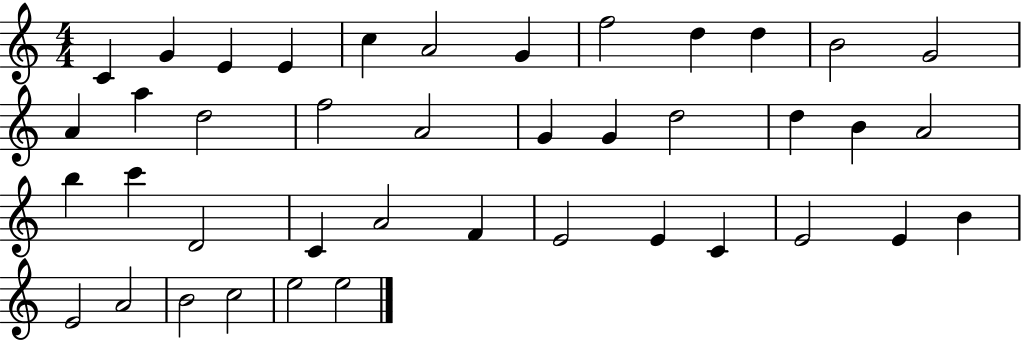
{
  \clef treble
  \numericTimeSignature
  \time 4/4
  \key c \major
  c'4 g'4 e'4 e'4 | c''4 a'2 g'4 | f''2 d''4 d''4 | b'2 g'2 | \break a'4 a''4 d''2 | f''2 a'2 | g'4 g'4 d''2 | d''4 b'4 a'2 | \break b''4 c'''4 d'2 | c'4 a'2 f'4 | e'2 e'4 c'4 | e'2 e'4 b'4 | \break e'2 a'2 | b'2 c''2 | e''2 e''2 | \bar "|."
}